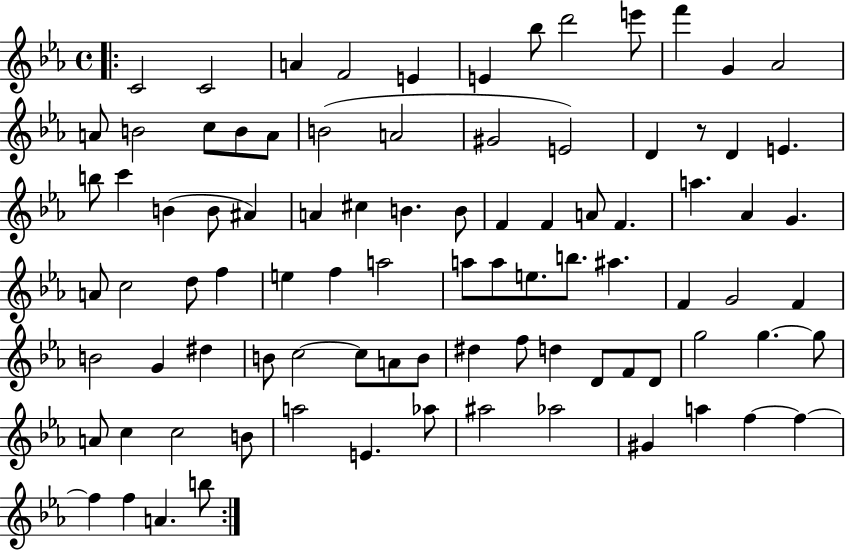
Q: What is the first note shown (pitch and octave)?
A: C4